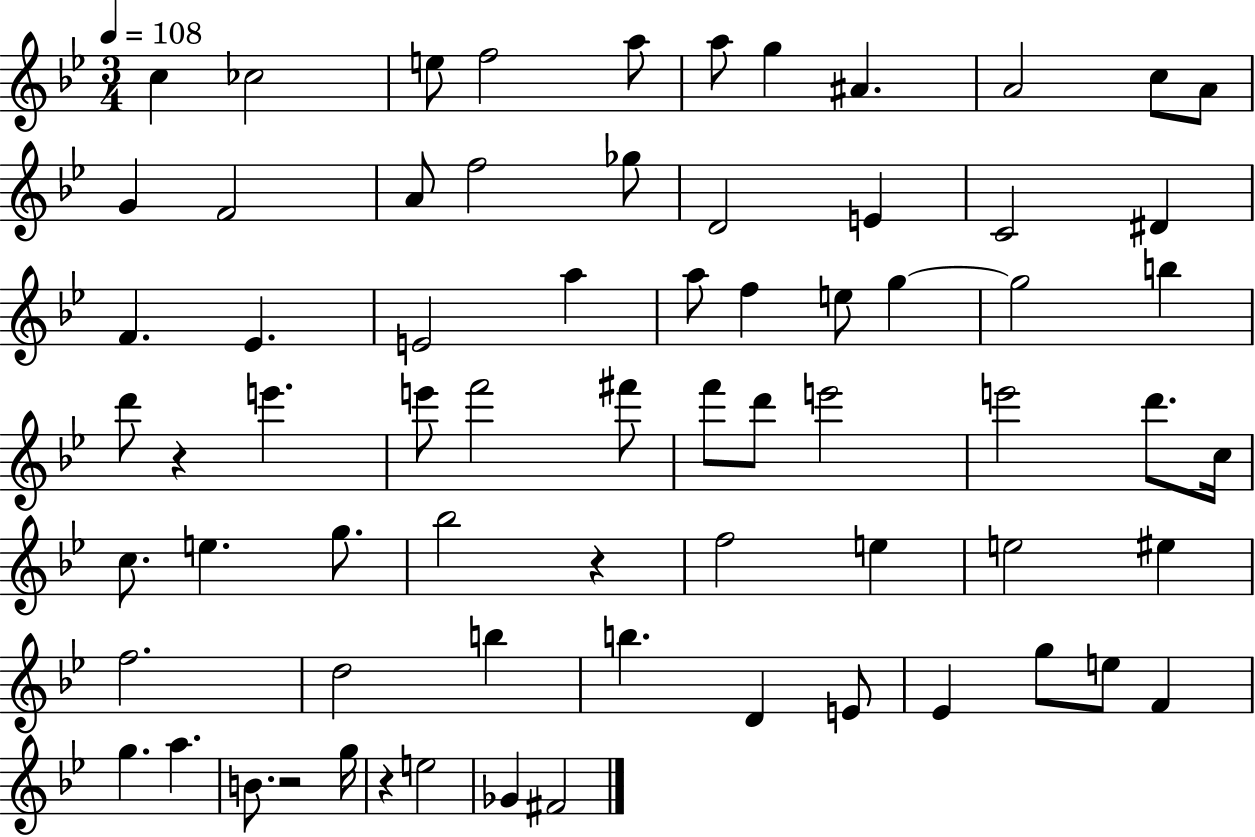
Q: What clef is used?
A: treble